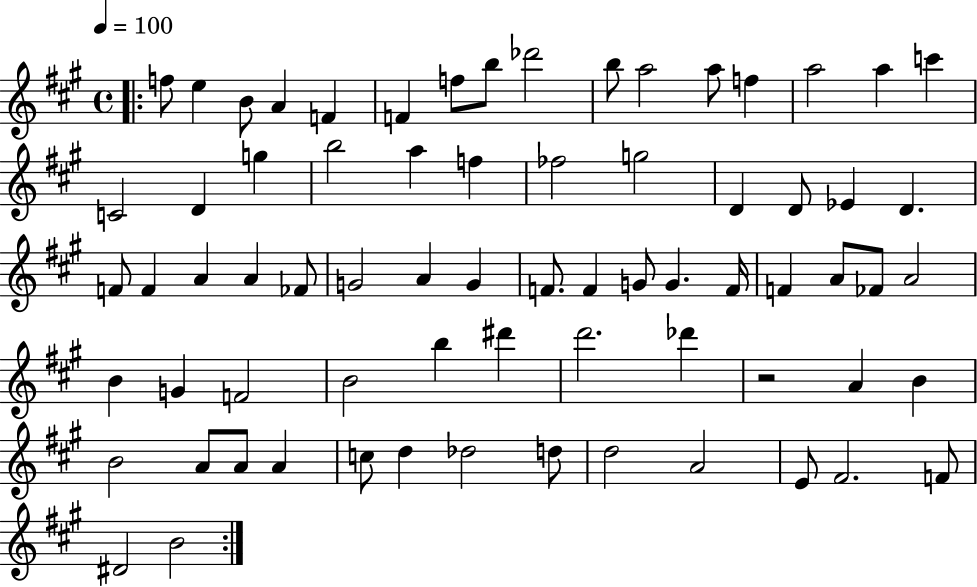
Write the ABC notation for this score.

X:1
T:
M:C
L:1/8
Q:1/4=100
K:A
|: =f e2 B A2 =F2 | =F2 =f b _d'4 | b a4 a =f2 | a4 a2 =c'2 |
=C4 D2 =g2 | b4 a2 =f2 | _f4 =g4 | D2 D _E2 D3 |
=F =F2 A2 A2 _F | =G4 A2 =G2 | =F3/2 =F2 =G =G3 =F/2 | =F2 A _F A4 |
B2 =G2 =F4 | B4 b2 ^d'2 | d'6 _d'2 | z4 A2 B2 |
B4 A A A2 | =c d2 _d4 =d | d4 A4 | E F6 =F |
^D4 B4 :|